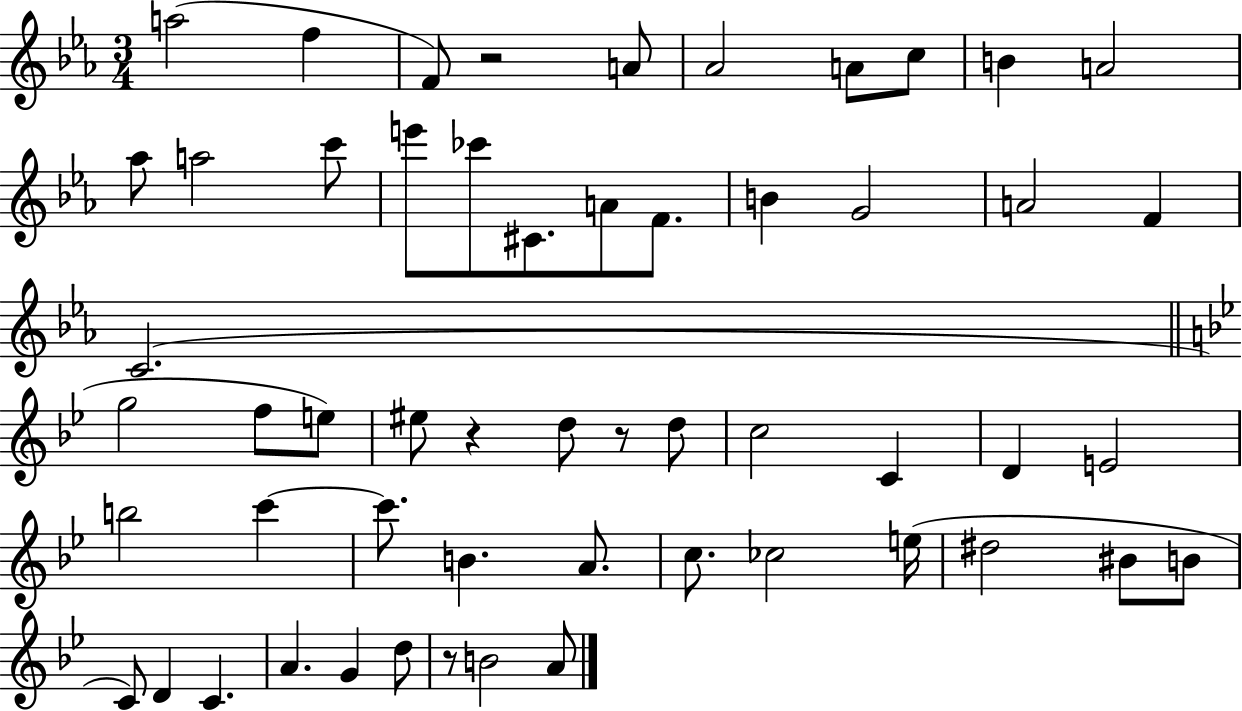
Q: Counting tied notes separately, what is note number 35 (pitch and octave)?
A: C6